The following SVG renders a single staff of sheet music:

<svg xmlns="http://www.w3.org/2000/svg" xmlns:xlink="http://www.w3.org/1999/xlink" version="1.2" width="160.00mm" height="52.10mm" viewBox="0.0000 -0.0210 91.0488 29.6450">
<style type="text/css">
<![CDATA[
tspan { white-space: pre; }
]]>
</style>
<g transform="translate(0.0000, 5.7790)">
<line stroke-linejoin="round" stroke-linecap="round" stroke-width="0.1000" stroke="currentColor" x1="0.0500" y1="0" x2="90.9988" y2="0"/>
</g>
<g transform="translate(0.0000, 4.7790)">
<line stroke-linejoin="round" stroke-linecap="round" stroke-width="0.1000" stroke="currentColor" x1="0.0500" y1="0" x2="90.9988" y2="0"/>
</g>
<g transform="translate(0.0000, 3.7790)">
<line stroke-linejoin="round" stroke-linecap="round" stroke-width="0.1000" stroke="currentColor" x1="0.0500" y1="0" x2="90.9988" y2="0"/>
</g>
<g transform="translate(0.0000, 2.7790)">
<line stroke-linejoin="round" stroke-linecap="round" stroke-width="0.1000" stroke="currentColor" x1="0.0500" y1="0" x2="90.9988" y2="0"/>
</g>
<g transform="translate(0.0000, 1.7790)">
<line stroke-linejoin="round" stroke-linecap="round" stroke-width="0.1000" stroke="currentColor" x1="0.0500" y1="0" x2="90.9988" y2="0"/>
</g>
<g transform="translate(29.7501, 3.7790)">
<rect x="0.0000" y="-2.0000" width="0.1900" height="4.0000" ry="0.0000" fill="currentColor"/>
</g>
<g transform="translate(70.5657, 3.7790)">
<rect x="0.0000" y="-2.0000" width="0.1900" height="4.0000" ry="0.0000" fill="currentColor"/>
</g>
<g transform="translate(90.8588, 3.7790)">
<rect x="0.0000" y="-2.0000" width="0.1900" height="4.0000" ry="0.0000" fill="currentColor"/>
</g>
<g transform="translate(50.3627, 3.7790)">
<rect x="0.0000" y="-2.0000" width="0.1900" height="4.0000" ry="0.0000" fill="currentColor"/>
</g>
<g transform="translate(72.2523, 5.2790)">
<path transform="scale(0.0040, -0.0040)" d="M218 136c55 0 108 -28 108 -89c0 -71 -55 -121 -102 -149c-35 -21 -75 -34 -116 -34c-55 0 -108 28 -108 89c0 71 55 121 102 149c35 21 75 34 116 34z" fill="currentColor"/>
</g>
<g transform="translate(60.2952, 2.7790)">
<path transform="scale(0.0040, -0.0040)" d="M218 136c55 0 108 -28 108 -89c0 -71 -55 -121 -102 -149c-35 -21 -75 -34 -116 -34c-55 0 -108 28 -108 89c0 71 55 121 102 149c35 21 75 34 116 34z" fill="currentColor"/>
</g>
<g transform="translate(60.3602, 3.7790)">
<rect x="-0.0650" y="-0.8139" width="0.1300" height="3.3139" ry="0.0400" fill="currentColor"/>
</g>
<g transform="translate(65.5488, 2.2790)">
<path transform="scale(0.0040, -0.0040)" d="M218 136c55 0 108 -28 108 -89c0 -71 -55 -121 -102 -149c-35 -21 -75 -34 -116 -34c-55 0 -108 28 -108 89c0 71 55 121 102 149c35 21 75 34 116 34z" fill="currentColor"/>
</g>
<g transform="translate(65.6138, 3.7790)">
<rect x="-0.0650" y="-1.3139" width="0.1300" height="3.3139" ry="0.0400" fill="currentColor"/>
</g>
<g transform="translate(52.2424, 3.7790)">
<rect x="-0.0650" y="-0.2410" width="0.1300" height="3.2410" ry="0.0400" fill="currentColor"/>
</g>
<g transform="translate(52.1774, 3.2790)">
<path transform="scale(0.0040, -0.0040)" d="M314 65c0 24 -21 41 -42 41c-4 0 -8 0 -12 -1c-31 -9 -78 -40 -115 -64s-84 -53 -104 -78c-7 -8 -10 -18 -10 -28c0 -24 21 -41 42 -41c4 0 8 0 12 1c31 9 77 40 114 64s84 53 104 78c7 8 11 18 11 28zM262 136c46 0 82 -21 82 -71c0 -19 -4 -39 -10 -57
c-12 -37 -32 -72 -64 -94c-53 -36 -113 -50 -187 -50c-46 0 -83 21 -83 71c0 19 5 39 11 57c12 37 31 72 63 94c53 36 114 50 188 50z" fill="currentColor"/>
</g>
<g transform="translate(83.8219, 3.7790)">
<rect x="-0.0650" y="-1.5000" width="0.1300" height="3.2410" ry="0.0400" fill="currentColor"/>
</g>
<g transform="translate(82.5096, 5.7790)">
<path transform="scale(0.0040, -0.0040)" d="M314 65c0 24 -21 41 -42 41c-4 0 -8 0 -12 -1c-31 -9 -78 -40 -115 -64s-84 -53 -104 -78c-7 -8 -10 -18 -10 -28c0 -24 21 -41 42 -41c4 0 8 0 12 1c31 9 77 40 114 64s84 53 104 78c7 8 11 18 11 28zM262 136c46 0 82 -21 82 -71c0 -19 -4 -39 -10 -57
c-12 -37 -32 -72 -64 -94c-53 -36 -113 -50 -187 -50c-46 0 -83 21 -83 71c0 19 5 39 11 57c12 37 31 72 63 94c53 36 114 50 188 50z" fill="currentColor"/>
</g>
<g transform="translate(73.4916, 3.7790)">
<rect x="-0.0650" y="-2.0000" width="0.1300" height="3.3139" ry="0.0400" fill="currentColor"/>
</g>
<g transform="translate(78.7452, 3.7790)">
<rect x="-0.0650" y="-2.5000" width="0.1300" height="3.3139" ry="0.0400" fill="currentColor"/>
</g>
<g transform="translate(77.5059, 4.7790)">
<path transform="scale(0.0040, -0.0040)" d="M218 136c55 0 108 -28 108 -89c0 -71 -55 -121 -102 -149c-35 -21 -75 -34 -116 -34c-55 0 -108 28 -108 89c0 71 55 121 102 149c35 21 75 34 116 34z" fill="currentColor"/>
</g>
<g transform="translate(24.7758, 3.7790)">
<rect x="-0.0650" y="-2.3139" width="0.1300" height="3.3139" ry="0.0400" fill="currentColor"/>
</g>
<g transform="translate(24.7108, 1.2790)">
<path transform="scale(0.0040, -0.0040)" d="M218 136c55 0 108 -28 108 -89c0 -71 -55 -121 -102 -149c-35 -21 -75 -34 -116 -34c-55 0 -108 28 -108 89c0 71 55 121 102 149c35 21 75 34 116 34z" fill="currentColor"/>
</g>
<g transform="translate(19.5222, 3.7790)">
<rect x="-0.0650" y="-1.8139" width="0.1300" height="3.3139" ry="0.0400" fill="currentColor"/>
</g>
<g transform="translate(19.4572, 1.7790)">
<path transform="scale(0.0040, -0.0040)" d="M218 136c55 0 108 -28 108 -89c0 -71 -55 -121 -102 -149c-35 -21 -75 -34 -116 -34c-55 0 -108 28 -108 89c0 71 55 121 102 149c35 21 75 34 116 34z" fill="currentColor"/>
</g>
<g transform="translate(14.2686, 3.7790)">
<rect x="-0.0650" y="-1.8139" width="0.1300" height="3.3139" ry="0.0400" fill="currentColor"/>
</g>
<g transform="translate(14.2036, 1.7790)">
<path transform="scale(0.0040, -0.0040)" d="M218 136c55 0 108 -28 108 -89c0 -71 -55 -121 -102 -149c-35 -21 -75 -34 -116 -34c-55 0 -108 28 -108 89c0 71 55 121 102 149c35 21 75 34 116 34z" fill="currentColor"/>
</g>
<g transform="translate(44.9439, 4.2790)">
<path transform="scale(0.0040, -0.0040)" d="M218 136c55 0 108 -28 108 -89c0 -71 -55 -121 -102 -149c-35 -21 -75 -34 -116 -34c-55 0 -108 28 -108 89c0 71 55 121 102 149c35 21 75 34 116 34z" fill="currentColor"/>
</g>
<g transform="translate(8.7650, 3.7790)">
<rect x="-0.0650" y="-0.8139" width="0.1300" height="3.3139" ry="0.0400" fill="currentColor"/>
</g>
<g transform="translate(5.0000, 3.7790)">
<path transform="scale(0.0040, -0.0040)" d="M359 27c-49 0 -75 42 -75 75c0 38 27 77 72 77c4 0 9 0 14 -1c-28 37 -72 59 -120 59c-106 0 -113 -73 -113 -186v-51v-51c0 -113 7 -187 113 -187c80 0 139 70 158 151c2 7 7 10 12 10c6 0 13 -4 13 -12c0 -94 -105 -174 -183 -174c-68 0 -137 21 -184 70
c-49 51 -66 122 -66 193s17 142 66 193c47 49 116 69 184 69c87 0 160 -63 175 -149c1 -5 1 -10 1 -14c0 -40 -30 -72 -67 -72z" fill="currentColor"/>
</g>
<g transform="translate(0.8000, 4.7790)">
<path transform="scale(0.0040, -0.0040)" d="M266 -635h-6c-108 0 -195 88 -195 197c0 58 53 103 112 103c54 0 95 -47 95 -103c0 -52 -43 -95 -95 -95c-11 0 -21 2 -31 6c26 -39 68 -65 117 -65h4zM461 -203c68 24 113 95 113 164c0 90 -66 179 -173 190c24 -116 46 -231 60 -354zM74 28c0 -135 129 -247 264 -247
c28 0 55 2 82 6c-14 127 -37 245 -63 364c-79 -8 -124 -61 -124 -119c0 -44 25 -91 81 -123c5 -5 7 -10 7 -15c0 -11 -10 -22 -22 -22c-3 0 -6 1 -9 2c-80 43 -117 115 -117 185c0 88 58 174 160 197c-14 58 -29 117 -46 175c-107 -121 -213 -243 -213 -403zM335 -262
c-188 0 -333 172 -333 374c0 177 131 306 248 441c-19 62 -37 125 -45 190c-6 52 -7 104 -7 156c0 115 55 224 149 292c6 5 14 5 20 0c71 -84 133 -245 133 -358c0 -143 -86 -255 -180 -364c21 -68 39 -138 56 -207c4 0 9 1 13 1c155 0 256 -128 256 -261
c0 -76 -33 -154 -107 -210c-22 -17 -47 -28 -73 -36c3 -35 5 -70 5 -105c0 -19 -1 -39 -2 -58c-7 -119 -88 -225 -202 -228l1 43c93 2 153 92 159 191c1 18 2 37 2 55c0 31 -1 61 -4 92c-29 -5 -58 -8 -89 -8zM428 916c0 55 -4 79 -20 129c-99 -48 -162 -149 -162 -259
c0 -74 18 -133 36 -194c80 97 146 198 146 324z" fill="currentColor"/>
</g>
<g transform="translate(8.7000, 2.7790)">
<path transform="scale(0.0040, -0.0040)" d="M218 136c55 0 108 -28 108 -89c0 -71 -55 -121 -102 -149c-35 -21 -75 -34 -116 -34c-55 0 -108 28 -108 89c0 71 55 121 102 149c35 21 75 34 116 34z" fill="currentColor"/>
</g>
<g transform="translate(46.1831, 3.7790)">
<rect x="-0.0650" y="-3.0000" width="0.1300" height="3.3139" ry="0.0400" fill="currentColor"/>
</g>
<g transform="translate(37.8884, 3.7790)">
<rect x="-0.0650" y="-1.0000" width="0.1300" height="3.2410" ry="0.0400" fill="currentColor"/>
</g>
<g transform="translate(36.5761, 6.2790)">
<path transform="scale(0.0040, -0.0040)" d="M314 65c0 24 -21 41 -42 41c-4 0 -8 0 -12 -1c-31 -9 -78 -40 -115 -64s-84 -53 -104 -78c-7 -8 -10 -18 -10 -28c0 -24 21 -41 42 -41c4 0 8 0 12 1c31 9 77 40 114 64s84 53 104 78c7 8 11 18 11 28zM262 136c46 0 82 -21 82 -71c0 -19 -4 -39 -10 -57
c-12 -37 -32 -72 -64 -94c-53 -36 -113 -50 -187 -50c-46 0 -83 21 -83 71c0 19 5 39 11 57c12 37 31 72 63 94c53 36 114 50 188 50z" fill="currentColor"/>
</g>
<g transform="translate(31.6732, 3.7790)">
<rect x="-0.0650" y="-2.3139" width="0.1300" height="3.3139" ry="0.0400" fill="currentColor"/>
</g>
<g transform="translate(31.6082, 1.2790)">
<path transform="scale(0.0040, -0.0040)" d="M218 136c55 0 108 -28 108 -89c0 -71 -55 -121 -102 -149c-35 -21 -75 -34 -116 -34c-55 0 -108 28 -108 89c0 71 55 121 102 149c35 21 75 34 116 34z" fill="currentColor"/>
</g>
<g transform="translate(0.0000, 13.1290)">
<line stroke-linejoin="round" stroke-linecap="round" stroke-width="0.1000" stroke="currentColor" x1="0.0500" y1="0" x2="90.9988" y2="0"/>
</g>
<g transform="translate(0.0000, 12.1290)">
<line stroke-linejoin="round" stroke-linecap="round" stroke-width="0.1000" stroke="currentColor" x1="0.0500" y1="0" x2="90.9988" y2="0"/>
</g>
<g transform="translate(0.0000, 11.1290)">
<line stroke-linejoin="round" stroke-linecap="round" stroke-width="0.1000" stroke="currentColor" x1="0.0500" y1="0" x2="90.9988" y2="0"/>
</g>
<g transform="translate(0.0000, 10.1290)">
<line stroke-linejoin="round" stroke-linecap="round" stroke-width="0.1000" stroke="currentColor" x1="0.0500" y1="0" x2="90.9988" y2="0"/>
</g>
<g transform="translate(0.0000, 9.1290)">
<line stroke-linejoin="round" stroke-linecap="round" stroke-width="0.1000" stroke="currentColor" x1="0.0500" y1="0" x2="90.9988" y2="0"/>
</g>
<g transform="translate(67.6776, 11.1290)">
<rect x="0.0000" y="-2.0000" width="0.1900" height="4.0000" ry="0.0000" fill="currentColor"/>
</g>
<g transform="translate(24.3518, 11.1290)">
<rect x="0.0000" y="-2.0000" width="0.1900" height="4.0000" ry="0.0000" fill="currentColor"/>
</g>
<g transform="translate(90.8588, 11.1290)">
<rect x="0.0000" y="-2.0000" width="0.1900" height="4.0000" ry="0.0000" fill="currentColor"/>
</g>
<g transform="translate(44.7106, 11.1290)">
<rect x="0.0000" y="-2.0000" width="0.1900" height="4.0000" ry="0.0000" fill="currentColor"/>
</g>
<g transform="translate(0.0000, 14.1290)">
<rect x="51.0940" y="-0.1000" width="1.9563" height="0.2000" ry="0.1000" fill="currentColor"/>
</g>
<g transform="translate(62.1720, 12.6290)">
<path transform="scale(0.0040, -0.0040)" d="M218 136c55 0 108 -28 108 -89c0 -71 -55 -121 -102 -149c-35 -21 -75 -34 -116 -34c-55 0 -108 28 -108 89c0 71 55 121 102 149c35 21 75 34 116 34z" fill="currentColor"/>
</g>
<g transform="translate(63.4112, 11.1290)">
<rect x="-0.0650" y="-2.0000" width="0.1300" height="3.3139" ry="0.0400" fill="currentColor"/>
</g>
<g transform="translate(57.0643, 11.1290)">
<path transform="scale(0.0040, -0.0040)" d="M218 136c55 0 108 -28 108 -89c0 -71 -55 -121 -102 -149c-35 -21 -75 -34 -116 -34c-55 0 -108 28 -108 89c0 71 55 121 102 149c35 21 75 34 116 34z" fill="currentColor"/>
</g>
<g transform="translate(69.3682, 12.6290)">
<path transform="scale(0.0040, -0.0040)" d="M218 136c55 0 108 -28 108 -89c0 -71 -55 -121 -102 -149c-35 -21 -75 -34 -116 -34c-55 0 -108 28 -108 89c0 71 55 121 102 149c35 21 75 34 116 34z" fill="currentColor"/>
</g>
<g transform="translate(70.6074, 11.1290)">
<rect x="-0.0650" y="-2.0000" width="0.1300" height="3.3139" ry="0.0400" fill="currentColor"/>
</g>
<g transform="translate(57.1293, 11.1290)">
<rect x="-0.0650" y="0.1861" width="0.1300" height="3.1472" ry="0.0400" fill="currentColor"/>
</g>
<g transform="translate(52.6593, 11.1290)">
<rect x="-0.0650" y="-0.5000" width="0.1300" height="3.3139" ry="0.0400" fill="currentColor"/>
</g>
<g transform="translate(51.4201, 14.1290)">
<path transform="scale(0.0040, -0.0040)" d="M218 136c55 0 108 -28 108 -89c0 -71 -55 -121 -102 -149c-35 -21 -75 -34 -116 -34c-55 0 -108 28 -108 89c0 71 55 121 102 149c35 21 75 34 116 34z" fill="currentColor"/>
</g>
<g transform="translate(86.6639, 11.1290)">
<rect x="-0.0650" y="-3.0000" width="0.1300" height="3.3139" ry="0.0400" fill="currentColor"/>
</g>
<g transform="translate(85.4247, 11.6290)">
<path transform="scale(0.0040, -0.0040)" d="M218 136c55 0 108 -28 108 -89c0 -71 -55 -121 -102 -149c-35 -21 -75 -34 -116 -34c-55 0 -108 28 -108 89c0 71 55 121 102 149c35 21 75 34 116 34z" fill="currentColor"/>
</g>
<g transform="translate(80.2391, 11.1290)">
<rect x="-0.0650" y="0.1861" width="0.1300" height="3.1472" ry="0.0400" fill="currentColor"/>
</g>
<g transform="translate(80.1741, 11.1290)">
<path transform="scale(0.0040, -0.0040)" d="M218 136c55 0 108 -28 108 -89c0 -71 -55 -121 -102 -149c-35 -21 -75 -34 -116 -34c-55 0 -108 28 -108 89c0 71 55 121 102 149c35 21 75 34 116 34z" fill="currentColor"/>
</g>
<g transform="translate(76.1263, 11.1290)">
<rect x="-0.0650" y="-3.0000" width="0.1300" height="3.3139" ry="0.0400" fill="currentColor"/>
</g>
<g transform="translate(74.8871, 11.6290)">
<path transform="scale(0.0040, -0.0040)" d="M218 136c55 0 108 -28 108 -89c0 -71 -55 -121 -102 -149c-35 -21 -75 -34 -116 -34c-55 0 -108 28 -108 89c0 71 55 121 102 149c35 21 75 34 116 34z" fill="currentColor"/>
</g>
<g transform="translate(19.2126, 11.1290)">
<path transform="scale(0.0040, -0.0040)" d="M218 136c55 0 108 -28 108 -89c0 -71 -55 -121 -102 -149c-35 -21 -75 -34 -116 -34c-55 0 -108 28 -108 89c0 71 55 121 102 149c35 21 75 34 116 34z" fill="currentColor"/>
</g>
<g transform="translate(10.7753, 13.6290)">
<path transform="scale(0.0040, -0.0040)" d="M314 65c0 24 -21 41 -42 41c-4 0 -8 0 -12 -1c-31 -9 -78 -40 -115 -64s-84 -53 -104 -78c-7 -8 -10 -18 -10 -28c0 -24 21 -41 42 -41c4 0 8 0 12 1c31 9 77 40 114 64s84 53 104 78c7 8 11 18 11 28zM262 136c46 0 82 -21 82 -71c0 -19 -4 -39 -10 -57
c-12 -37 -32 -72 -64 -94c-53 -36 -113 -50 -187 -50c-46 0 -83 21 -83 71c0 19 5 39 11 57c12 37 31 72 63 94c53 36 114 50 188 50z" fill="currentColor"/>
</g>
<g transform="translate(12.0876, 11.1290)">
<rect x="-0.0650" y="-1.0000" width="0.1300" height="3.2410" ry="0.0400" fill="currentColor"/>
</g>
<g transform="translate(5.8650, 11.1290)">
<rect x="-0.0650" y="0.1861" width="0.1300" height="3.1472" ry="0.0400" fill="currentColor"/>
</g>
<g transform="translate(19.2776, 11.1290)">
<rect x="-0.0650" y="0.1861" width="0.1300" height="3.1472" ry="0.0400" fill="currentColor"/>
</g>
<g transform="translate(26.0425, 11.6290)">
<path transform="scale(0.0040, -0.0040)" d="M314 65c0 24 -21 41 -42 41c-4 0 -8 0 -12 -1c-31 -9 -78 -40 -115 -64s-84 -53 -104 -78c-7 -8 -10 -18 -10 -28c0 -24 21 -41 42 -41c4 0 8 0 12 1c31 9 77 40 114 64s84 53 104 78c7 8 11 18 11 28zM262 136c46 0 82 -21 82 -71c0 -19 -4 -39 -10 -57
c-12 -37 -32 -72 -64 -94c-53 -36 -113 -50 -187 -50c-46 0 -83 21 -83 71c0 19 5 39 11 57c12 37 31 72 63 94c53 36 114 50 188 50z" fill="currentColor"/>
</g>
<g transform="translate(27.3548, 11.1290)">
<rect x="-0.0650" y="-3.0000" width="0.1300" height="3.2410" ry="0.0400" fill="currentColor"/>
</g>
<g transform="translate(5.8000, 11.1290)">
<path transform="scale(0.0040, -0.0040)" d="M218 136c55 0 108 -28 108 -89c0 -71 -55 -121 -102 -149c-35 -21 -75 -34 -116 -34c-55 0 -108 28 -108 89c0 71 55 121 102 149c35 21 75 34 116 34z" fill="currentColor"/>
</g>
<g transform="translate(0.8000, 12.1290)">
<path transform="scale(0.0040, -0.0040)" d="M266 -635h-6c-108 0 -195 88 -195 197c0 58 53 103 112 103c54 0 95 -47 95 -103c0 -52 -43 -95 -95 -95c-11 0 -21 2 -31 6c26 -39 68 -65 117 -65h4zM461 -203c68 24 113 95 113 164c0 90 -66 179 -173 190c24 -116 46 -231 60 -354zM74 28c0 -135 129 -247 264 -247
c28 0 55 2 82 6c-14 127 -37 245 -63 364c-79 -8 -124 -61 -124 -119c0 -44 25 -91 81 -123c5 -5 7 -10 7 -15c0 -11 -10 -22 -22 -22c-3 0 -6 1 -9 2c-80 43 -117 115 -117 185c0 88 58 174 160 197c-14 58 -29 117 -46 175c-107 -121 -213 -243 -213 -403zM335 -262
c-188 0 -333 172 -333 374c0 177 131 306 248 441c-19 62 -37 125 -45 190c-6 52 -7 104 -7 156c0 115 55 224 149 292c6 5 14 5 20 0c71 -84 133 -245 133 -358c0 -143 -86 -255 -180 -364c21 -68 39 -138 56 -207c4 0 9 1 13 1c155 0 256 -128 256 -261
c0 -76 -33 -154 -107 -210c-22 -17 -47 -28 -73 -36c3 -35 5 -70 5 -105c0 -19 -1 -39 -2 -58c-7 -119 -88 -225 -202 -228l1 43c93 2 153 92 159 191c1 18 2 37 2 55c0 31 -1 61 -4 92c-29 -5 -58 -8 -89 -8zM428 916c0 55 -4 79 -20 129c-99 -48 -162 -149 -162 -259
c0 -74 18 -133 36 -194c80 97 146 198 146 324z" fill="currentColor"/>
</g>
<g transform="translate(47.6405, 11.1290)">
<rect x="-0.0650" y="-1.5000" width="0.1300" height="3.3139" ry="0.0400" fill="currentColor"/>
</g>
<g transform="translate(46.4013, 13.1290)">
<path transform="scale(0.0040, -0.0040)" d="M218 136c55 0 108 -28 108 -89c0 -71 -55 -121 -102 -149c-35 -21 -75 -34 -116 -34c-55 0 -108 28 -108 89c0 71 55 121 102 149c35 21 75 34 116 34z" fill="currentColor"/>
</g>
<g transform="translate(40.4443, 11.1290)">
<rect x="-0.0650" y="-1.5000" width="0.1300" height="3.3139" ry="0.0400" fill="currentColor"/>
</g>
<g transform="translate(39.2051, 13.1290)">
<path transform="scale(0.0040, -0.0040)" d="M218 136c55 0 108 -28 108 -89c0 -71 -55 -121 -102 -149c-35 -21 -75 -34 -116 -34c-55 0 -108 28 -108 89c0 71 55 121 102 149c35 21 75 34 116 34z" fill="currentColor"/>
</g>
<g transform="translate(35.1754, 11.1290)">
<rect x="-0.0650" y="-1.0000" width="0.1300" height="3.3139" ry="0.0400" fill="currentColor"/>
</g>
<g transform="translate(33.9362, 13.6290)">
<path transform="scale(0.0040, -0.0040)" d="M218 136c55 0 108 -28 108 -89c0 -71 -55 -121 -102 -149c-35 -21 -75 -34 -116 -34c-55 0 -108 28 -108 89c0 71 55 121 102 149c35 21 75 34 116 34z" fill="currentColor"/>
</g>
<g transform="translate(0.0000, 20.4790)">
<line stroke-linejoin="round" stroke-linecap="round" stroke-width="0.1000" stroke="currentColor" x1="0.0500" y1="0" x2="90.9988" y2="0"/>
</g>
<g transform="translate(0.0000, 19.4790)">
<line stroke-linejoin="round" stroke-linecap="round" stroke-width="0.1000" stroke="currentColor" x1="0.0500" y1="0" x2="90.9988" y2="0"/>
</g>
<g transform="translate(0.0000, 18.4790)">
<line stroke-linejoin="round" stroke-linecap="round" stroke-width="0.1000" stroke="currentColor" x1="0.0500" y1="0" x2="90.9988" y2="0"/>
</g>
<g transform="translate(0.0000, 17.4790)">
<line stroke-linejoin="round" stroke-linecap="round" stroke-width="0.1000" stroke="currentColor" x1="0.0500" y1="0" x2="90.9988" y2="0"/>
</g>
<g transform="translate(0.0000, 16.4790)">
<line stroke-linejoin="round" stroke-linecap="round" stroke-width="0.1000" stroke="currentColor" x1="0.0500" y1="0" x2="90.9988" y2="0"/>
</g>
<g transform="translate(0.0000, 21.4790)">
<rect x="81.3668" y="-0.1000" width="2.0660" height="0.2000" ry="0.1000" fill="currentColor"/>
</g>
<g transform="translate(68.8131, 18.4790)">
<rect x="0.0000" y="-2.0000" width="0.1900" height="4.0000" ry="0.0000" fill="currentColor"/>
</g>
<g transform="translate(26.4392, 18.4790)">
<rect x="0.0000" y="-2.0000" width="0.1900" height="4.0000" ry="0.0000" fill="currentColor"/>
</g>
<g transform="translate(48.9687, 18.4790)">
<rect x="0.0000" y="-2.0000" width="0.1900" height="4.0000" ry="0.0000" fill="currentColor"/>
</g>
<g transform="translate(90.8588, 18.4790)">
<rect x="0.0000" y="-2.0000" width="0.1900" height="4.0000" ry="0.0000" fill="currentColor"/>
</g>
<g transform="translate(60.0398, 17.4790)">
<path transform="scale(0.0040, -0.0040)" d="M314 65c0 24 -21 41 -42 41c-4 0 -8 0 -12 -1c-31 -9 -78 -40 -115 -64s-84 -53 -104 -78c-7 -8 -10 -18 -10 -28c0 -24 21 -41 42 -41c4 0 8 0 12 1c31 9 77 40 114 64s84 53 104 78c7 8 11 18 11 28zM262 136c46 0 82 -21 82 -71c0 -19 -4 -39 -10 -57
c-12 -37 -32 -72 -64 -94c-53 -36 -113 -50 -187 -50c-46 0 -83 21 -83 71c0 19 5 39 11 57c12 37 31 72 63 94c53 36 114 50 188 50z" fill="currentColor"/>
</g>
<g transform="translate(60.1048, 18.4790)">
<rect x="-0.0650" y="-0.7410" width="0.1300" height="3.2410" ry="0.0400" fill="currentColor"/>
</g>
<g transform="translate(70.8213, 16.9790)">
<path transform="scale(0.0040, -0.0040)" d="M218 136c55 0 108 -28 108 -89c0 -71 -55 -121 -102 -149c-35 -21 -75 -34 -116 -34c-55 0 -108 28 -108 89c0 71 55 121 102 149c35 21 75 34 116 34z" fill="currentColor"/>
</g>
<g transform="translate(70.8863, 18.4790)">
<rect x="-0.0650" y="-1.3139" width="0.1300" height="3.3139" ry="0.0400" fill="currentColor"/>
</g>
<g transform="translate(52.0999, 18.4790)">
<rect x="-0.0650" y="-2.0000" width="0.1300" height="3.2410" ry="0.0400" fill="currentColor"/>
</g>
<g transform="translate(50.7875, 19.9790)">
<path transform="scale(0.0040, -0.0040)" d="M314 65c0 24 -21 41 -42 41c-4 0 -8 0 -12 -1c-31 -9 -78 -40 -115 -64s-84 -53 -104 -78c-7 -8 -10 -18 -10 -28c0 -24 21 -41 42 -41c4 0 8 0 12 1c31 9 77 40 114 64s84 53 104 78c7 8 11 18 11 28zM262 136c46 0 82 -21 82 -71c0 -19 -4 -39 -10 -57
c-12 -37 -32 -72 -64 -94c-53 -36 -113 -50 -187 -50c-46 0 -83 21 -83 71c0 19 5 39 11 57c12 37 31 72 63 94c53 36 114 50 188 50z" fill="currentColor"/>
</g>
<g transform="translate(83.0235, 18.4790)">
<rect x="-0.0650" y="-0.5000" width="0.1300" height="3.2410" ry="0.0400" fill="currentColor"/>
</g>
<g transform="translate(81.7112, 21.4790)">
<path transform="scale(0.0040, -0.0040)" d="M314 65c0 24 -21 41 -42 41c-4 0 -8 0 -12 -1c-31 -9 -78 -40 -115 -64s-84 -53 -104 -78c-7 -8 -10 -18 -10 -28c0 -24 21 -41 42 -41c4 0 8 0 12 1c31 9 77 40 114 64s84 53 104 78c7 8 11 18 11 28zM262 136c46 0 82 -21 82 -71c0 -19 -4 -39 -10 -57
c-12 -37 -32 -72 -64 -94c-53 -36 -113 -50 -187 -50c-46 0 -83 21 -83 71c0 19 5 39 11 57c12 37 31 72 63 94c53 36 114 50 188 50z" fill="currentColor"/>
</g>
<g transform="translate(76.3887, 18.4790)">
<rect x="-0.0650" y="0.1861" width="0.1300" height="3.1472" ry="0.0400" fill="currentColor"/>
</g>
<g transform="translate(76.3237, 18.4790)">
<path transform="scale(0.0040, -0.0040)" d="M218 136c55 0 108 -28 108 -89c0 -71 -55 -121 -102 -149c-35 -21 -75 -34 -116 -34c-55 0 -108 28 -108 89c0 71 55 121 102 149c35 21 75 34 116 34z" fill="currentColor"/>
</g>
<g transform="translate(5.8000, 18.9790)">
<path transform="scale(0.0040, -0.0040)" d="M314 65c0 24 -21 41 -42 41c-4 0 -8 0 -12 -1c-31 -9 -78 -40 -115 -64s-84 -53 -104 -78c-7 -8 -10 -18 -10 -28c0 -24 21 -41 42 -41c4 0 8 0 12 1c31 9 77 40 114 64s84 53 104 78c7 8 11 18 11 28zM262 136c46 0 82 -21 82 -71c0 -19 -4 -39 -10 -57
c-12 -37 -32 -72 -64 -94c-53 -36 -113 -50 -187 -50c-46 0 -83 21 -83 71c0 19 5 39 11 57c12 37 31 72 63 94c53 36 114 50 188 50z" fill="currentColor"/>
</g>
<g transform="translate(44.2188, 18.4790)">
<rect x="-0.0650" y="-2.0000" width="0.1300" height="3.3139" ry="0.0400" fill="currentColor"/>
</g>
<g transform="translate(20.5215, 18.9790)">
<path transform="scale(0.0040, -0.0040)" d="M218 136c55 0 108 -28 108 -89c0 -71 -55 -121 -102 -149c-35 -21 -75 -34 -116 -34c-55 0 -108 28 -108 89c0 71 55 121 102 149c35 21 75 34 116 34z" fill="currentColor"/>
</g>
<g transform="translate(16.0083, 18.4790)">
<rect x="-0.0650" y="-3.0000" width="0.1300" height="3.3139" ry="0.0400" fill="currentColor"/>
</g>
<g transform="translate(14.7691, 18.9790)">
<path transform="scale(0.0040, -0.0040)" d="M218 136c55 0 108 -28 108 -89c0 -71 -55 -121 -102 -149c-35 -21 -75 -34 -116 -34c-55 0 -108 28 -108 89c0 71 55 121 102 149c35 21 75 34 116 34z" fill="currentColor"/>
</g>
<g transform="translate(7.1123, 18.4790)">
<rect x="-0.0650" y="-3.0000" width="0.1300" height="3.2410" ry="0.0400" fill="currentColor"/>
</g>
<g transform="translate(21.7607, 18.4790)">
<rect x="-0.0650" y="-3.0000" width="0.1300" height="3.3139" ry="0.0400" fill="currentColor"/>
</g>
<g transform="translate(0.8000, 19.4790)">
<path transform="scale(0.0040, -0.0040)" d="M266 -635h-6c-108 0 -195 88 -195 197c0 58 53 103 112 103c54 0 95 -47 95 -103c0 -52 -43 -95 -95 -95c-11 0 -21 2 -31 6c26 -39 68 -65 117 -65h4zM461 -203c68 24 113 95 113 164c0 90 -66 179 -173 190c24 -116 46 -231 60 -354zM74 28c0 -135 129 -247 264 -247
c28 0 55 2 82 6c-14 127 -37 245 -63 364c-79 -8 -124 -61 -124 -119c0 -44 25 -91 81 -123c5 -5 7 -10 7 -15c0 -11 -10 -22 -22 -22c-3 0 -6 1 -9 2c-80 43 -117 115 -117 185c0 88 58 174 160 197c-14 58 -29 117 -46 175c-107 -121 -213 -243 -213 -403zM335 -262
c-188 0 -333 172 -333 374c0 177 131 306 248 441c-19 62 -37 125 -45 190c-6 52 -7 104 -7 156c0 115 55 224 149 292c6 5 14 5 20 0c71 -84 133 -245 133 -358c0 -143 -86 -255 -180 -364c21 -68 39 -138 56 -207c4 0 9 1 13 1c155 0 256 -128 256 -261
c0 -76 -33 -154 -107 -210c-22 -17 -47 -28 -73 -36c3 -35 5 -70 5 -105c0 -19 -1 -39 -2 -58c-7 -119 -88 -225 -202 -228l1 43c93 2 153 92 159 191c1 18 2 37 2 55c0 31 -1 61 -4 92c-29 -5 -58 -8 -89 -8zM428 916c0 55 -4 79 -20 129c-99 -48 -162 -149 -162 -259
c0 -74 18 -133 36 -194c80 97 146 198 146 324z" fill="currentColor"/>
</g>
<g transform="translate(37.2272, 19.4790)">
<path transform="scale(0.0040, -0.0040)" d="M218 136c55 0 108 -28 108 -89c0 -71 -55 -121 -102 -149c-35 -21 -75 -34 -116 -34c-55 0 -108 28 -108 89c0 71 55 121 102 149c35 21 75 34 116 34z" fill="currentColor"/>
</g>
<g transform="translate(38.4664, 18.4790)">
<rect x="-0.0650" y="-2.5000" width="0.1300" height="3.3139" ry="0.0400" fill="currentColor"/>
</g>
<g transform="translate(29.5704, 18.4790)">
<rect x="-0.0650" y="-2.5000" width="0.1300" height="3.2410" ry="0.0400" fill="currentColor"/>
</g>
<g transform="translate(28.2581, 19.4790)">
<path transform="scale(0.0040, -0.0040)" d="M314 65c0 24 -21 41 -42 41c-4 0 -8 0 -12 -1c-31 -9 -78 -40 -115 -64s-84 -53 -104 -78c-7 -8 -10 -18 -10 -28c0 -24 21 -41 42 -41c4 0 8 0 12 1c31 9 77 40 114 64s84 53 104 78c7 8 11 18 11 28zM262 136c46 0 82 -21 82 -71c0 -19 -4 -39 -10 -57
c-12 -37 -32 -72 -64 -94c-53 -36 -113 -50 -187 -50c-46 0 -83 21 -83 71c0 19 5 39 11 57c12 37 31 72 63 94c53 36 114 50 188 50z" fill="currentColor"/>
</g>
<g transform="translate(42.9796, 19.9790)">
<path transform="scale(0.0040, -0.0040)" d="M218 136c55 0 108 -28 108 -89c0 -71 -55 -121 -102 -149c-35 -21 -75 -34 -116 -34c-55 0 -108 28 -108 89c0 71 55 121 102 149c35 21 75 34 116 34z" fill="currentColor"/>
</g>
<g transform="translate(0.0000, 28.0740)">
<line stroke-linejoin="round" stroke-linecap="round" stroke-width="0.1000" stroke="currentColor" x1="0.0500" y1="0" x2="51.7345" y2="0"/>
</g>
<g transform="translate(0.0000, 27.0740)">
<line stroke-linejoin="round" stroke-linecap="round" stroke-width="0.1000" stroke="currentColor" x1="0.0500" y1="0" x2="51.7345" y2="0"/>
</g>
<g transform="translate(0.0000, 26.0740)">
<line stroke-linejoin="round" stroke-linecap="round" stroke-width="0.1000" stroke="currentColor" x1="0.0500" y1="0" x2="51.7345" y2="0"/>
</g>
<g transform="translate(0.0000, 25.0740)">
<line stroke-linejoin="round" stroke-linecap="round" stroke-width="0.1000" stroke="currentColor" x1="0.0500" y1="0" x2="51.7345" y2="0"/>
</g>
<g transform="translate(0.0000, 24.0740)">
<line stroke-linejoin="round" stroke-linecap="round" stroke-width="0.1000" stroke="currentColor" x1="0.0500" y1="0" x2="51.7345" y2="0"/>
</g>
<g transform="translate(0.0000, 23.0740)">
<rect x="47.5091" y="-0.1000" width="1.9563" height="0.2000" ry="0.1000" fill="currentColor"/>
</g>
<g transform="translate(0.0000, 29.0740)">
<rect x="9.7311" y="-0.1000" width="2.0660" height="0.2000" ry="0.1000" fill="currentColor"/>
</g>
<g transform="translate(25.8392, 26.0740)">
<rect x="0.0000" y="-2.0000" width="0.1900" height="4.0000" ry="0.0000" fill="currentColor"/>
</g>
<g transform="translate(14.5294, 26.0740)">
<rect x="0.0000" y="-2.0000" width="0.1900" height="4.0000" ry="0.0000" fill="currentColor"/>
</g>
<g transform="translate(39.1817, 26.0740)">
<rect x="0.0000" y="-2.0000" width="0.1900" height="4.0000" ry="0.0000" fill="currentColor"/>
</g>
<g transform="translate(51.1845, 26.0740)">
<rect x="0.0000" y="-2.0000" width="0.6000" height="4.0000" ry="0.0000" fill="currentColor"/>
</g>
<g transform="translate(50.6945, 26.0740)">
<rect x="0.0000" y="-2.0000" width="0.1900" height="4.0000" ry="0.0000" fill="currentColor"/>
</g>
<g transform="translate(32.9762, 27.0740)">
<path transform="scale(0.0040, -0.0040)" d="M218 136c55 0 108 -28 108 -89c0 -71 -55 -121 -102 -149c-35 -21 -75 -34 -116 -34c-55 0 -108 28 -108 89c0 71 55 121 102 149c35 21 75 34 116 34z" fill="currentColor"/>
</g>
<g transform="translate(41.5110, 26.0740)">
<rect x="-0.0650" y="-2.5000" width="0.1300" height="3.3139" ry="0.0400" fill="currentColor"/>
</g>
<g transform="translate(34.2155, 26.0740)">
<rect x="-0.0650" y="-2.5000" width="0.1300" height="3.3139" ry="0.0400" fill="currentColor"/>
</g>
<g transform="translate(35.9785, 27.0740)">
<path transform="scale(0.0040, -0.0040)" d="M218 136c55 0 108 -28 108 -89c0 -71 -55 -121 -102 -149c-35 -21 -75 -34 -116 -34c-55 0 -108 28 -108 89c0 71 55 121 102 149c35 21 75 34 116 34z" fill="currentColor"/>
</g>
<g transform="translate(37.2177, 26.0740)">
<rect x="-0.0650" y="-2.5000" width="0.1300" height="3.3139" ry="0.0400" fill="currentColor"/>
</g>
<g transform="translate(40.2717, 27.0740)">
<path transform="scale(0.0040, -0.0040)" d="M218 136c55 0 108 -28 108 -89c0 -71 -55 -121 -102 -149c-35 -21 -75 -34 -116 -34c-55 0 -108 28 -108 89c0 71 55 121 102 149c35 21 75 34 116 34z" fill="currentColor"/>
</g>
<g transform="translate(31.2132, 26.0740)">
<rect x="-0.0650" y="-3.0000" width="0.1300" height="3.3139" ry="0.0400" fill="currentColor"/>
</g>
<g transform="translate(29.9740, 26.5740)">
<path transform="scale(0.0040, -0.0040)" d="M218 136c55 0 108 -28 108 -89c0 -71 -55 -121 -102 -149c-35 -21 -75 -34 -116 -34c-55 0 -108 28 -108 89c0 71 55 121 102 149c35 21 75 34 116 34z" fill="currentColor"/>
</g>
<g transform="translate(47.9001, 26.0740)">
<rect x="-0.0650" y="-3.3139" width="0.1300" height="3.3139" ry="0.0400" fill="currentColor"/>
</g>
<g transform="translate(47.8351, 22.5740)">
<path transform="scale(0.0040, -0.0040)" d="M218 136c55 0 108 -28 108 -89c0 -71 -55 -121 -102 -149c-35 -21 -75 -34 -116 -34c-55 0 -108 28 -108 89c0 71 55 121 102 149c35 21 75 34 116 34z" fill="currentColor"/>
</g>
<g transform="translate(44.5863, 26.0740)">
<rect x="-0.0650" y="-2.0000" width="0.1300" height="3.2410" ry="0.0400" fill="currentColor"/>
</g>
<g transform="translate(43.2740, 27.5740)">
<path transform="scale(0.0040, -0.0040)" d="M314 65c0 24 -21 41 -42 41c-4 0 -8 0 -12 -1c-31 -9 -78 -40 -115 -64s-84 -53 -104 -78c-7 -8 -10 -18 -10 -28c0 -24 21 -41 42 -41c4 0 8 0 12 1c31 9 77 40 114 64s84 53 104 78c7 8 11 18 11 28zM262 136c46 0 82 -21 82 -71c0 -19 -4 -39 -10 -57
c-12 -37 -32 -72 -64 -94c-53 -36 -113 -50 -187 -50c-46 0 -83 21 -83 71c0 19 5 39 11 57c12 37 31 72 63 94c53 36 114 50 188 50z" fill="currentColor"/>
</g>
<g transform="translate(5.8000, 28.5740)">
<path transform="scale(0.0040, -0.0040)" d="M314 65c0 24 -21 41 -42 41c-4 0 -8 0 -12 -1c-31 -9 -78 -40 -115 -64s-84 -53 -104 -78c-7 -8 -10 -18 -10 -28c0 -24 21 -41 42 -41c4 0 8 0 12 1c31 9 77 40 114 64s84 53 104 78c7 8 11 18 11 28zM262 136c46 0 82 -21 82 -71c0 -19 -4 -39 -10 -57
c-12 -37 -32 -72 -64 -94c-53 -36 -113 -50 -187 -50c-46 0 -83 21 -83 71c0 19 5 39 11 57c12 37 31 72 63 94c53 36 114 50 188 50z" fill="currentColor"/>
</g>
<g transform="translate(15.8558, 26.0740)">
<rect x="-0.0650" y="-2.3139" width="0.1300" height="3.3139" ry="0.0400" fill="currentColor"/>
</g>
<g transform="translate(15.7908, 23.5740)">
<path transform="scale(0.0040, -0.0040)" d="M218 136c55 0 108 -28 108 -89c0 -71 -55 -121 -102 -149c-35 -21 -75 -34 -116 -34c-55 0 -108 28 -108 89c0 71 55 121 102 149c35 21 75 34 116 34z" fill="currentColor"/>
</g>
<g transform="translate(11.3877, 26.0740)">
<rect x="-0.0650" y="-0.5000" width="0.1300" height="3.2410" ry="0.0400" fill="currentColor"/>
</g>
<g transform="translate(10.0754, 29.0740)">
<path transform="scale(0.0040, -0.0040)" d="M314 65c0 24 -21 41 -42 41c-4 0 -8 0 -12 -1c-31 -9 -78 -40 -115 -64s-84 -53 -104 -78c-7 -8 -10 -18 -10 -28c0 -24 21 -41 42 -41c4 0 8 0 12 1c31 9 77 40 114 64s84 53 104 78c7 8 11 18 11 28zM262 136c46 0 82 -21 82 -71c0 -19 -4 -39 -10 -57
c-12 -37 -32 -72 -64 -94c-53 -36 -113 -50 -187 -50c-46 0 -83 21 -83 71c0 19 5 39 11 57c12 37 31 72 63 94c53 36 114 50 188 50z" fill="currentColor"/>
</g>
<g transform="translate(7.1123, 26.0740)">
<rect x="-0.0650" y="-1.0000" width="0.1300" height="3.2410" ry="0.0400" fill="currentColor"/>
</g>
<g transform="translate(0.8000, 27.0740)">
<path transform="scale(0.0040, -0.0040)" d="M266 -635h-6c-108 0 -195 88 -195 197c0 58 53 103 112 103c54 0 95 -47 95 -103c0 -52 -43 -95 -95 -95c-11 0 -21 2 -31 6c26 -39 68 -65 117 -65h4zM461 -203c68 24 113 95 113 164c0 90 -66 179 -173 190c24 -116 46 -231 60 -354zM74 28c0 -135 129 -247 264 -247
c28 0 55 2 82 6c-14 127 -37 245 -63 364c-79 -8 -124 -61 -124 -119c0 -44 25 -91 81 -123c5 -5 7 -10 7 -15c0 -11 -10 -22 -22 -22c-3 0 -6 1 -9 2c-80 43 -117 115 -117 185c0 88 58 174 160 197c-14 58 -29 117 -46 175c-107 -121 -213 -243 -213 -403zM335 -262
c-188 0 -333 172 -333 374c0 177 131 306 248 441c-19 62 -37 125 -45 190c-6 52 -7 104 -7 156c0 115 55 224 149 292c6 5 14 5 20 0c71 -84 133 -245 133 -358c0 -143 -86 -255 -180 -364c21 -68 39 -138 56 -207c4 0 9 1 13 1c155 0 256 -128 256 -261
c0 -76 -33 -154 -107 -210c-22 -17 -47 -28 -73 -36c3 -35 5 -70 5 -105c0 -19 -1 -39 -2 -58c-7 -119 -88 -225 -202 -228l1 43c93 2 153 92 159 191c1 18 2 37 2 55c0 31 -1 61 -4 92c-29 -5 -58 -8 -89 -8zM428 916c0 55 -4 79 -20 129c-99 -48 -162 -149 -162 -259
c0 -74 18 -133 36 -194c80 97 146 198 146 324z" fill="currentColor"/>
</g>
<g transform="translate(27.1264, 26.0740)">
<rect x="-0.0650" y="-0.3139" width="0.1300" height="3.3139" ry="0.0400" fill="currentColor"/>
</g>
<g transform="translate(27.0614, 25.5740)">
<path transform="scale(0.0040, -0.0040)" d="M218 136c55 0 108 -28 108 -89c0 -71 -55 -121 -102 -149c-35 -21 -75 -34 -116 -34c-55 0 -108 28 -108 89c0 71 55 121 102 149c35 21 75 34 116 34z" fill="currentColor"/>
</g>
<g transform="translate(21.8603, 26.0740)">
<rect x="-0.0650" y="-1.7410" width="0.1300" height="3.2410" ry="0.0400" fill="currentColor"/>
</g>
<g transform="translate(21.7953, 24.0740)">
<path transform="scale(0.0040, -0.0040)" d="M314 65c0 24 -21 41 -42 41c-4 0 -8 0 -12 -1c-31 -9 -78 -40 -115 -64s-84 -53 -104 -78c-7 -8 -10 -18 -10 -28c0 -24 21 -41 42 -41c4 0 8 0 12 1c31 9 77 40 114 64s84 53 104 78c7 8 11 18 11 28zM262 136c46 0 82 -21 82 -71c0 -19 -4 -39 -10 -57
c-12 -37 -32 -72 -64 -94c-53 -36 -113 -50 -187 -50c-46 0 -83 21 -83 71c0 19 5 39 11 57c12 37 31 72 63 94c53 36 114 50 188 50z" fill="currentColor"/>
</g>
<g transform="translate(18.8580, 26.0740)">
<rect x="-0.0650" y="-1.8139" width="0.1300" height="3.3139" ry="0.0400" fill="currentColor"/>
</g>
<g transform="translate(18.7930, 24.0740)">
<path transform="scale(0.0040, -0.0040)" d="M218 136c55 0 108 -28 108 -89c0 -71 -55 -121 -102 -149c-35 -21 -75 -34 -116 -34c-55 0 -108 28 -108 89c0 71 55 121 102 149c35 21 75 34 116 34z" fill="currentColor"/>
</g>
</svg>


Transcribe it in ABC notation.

X:1
T:
M:C
L:1/8
K:C
d2 f2 f2 g2 | g2 D4 A2 | c4 d2 e2 | F2 G2 E4 |
B2 D4 B2 | A4 D2 E2 | E2 C2 B2 F2 | F2 A2 B2 A2 |
A4 A2 A2 | G4 G2 F2 | F4 d4 | e2 B2 C4 |
D4 C4 | g2 f2 f4 | c2 A2 G2 G2 | G2 F4 b2 |]